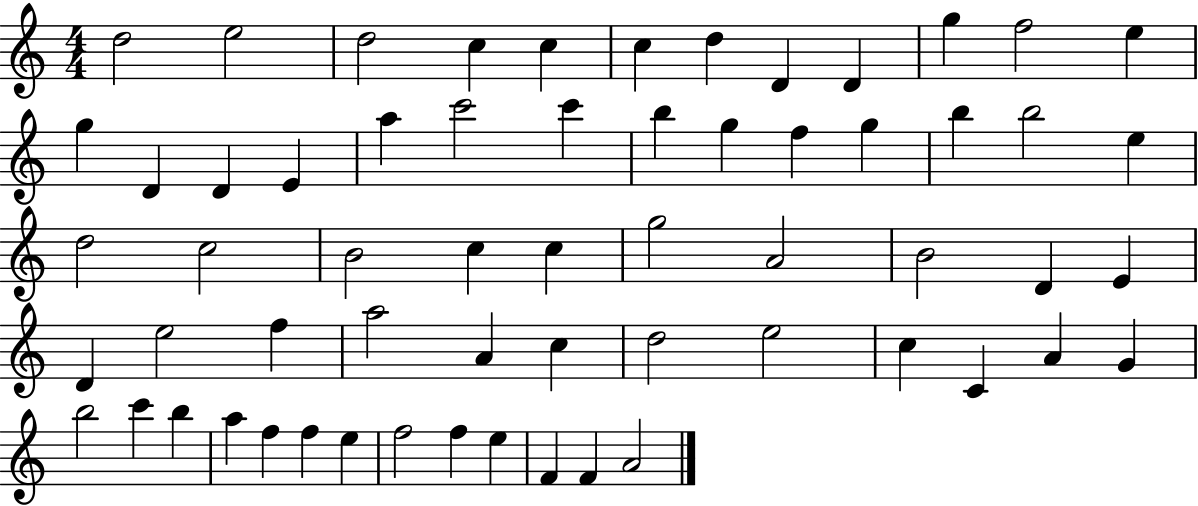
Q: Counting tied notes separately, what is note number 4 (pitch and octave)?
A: C5